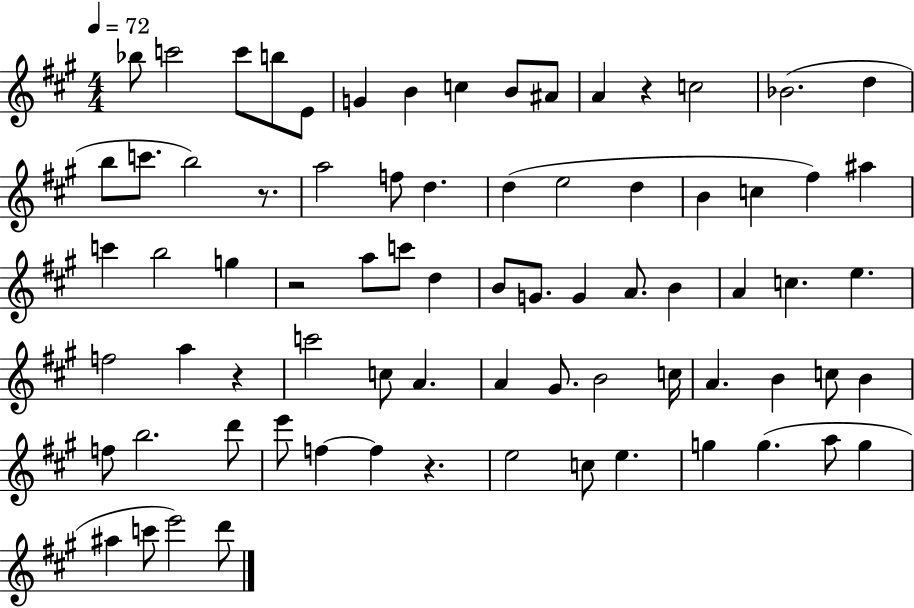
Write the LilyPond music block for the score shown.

{
  \clef treble
  \numericTimeSignature
  \time 4/4
  \key a \major
  \tempo 4 = 72
  bes''8 c'''2 c'''8 b''8 e'8 | g'4 b'4 c''4 b'8 ais'8 | a'4 r4 c''2 | bes'2.( d''4 | \break b''8 c'''8. b''2) r8. | a''2 f''8 d''4. | d''4( e''2 d''4 | b'4 c''4 fis''4) ais''4 | \break c'''4 b''2 g''4 | r2 a''8 c'''8 d''4 | b'8 g'8. g'4 a'8. b'4 | a'4 c''4. e''4. | \break f''2 a''4 r4 | c'''2 c''8 a'4. | a'4 gis'8. b'2 c''16 | a'4. b'4 c''8 b'4 | \break f''8 b''2. d'''8 | e'''8 f''4~ f''4 r4. | e''2 c''8 e''4. | g''4 g''4.( a''8 g''4 | \break ais''4 c'''8 e'''2) d'''8 | \bar "|."
}